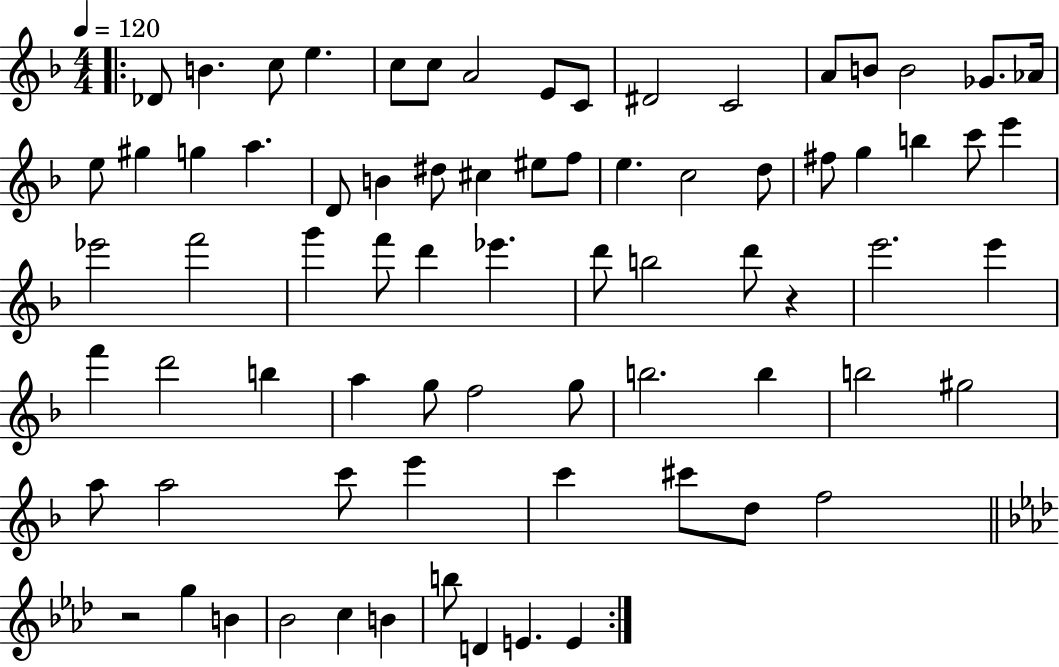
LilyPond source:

{
  \clef treble
  \numericTimeSignature
  \time 4/4
  \key f \major
  \tempo 4 = 120
  \repeat volta 2 { \bar ".|:" des'8 b'4. c''8 e''4. | c''8 c''8 a'2 e'8 c'8 | dis'2 c'2 | a'8 b'8 b'2 ges'8. aes'16 | \break e''8 gis''4 g''4 a''4. | d'8 b'4 dis''8 cis''4 eis''8 f''8 | e''4. c''2 d''8 | fis''8 g''4 b''4 c'''8 e'''4 | \break ees'''2 f'''2 | g'''4 f'''8 d'''4 ees'''4. | d'''8 b''2 d'''8 r4 | e'''2. e'''4 | \break f'''4 d'''2 b''4 | a''4 g''8 f''2 g''8 | b''2. b''4 | b''2 gis''2 | \break a''8 a''2 c'''8 e'''4 | c'''4 cis'''8 d''8 f''2 | \bar "||" \break \key aes \major r2 g''4 b'4 | bes'2 c''4 b'4 | b''8 d'4 e'4. e'4 | }
}